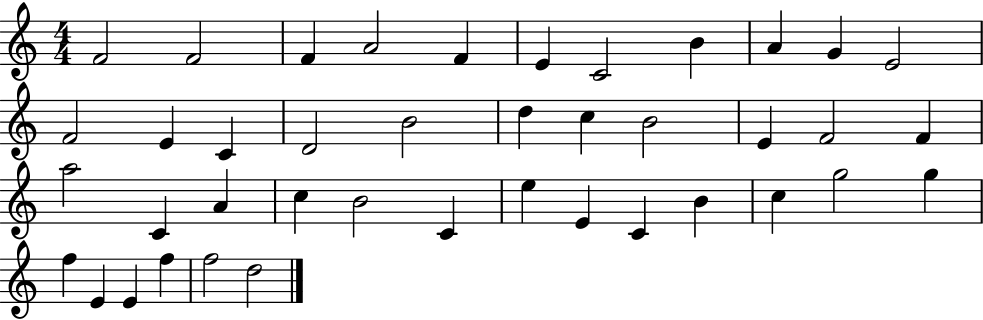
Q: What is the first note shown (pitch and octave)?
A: F4